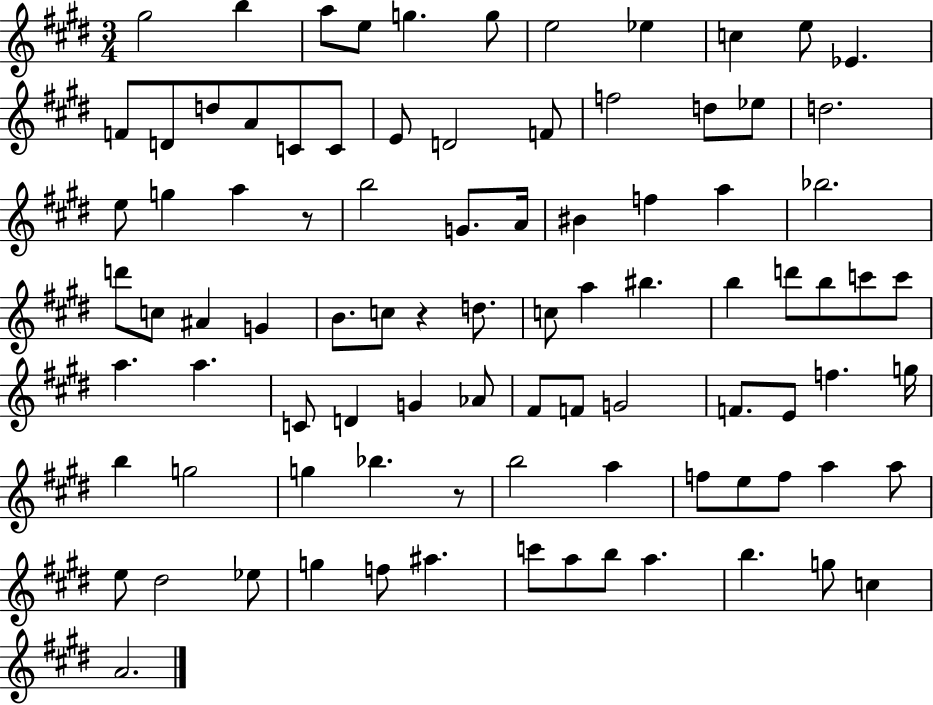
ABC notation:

X:1
T:
M:3/4
L:1/8
K:E
g4 b2 | a e =g3 =g | e4 _e2 | =c2 e _E3 |
=F =D =d A =C =C | E =D4 =F | =f4 =d _e | =d6 |
e =g2 a2 z | b4 =G3/2 A/2 | ^B2 =f2 a2 | _b6 |
=d' =c ^A2 =G2 | B3/2 =c z2 =d3/2 | =c a2 ^b3 | b2 =d' b =c' =c' |
a3 a3 | =C =D2 =G2 _A | F =F =G4 | =F3/2 E =f3 =g/2 |
b2 =g4 | =g2 _b3 z | b4 a2 | =f e =f a2 a |
e d4 _e | =g2 =f ^a3 | =c' a b a3 | b3 =g =c2 |
A6 |]